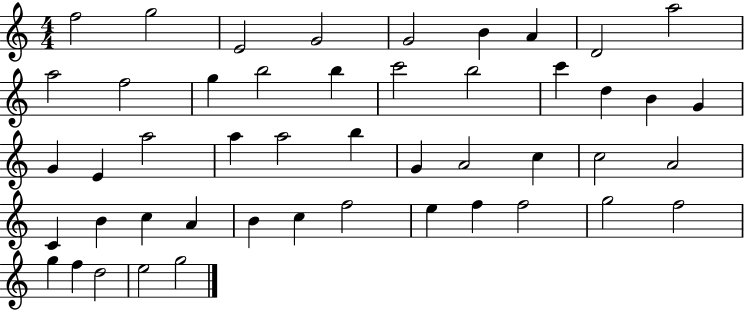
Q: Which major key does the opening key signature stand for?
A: C major